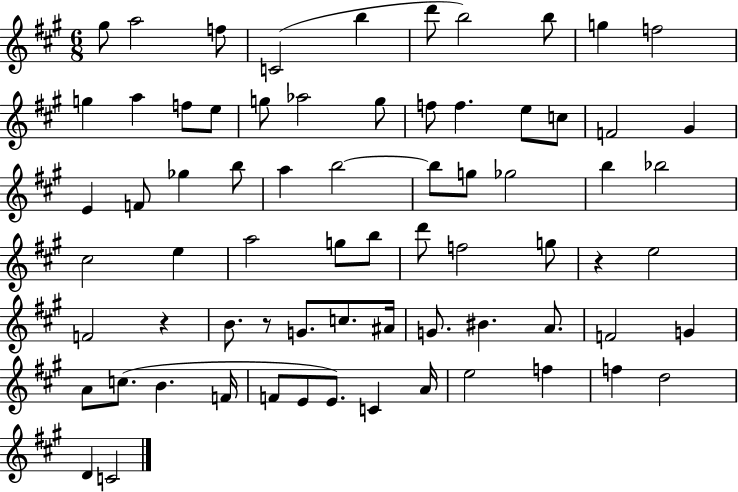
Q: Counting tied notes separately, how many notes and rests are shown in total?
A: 71